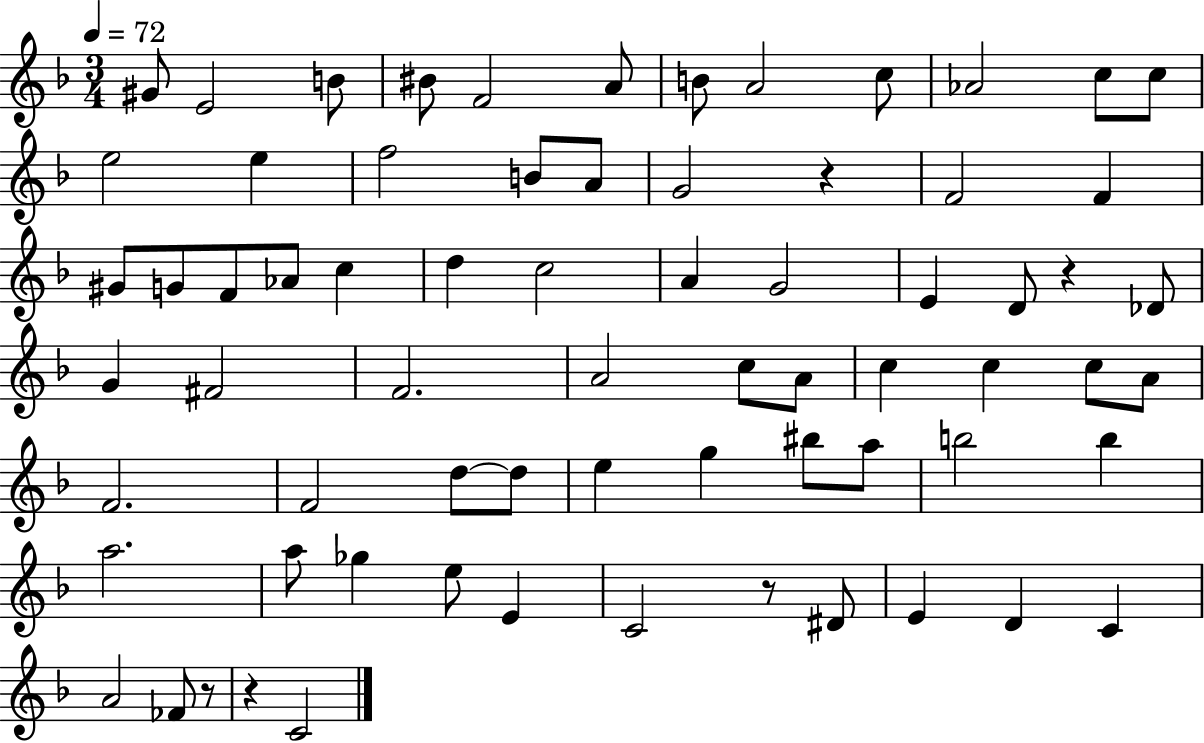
G#4/e E4/h B4/e B#4/e F4/h A4/e B4/e A4/h C5/e Ab4/h C5/e C5/e E5/h E5/q F5/h B4/e A4/e G4/h R/q F4/h F4/q G#4/e G4/e F4/e Ab4/e C5/q D5/q C5/h A4/q G4/h E4/q D4/e R/q Db4/e G4/q F#4/h F4/h. A4/h C5/e A4/e C5/q C5/q C5/e A4/e F4/h. F4/h D5/e D5/e E5/q G5/q B#5/e A5/e B5/h B5/q A5/h. A5/e Gb5/q E5/e E4/q C4/h R/e D#4/e E4/q D4/q C4/q A4/h Fb4/e R/e R/q C4/h